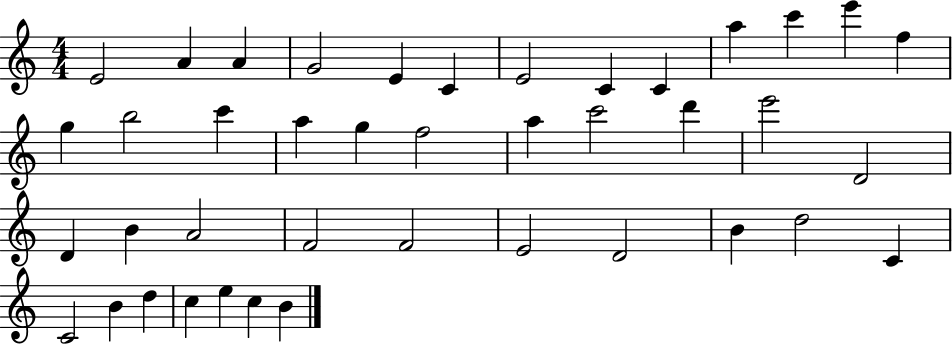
E4/h A4/q A4/q G4/h E4/q C4/q E4/h C4/q C4/q A5/q C6/q E6/q F5/q G5/q B5/h C6/q A5/q G5/q F5/h A5/q C6/h D6/q E6/h D4/h D4/q B4/q A4/h F4/h F4/h E4/h D4/h B4/q D5/h C4/q C4/h B4/q D5/q C5/q E5/q C5/q B4/q